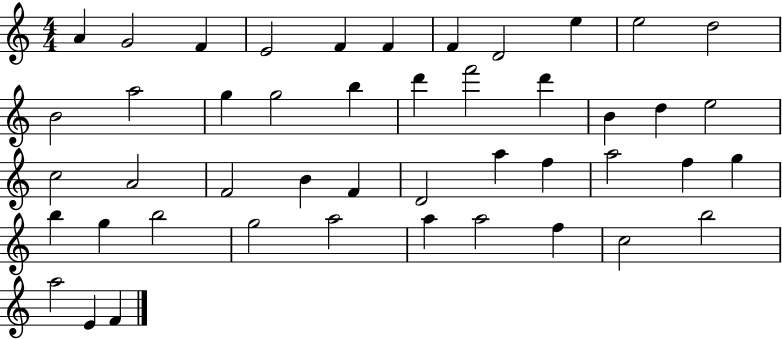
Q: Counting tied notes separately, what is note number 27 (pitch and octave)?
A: F4